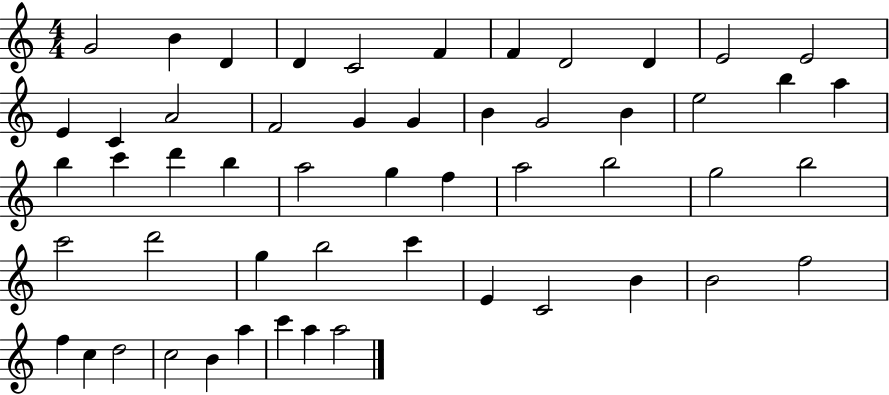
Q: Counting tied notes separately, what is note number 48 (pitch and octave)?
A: C5